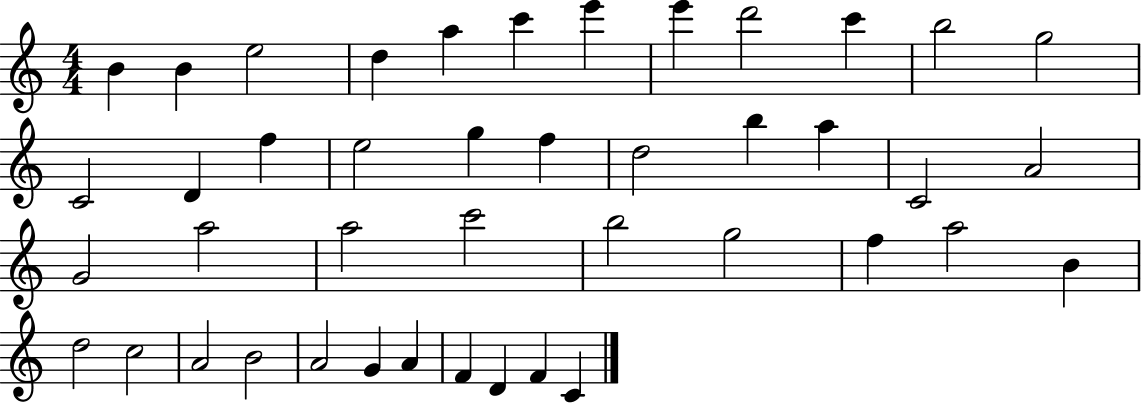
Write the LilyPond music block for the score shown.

{
  \clef treble
  \numericTimeSignature
  \time 4/4
  \key c \major
  b'4 b'4 e''2 | d''4 a''4 c'''4 e'''4 | e'''4 d'''2 c'''4 | b''2 g''2 | \break c'2 d'4 f''4 | e''2 g''4 f''4 | d''2 b''4 a''4 | c'2 a'2 | \break g'2 a''2 | a''2 c'''2 | b''2 g''2 | f''4 a''2 b'4 | \break d''2 c''2 | a'2 b'2 | a'2 g'4 a'4 | f'4 d'4 f'4 c'4 | \break \bar "|."
}